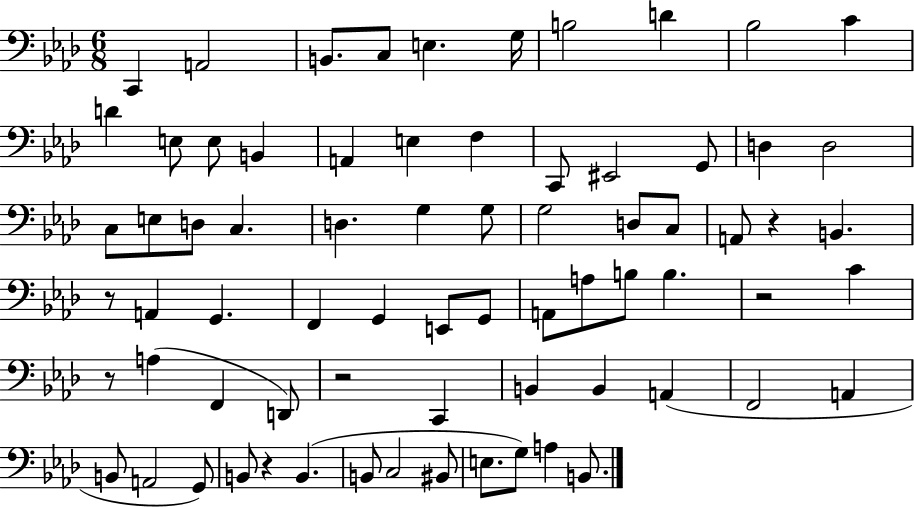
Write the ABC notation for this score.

X:1
T:
M:6/8
L:1/8
K:Ab clef=bass
C,,2 =A,,4 | =B,,3/2 C, =E,3 G,/2 | =B,4 =D2 | B,4 C2 |
=D2 =E, =E, =B,,2 | =A,,2 =E,2 F,2 | C,, ^E,,4 G,, | =D,2 =D,4 |
C, =E, =D, C,3 | =D,3 G,2 G, | G,4 =D, C, | =A,, z2 =B,,3 |
z =A,,2 G,,3 | F,,2 G,,2 =E,, G,, | =A,, =A, =B, =B,3 | z4 C2 |
z (=A,2 F,,2 =D,,) | z4 C,,2 | =B,,2 =B,,2 (=A,,2 | F,,4 =A,,2 |
=B,, =A,,4 G,,) | =B,, z2 (=B,,3 | =B,, C,4 ^B,, | =E,3/2 G,) =A,2 =B,,3/2 |]